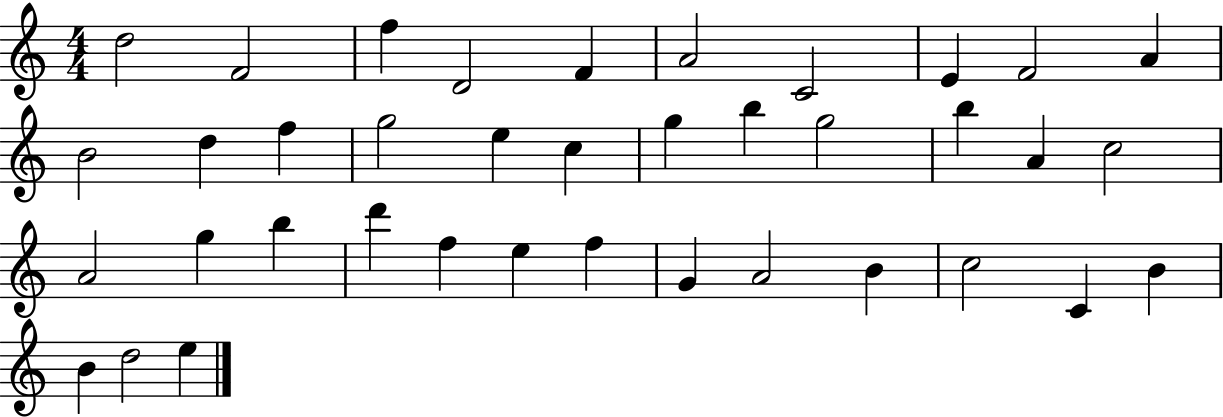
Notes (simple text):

D5/h F4/h F5/q D4/h F4/q A4/h C4/h E4/q F4/h A4/q B4/h D5/q F5/q G5/h E5/q C5/q G5/q B5/q G5/h B5/q A4/q C5/h A4/h G5/q B5/q D6/q F5/q E5/q F5/q G4/q A4/h B4/q C5/h C4/q B4/q B4/q D5/h E5/q